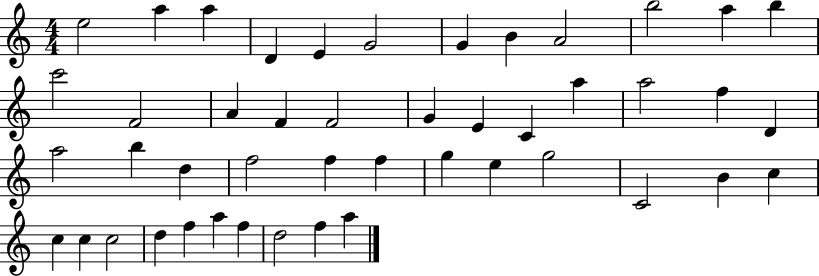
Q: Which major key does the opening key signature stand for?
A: C major